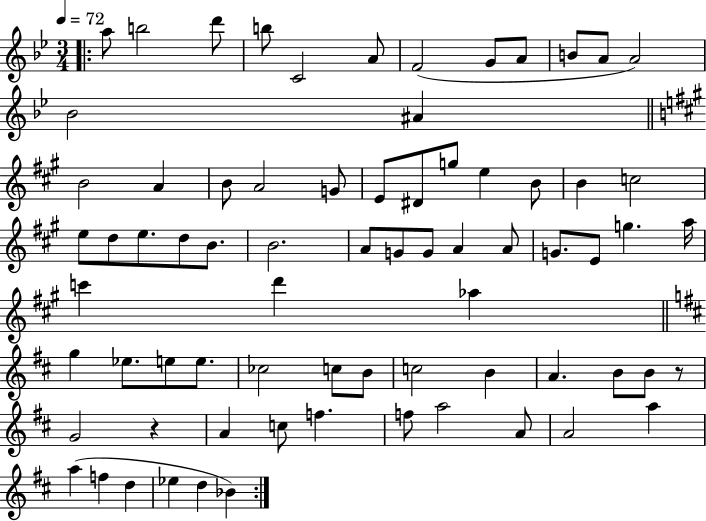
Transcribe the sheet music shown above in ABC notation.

X:1
T:
M:3/4
L:1/8
Q:1/4=72
K:Bb
|: a =b4 d' | =b C4 A | (F4 G A | =B A A4) |
B4 ^A2 ||
K:A
B4 A2 | B A4 =G | E ^D =g e2 B | B2 =c4 |
e d e3/2 d B3/2 | B6 | A =G =G A2 A | =G3/2 E =g3 a/2 |
=c'2 d'2 _a2 ||
K:Bm
g2 _e3/2 =e =e3/2 | _c4 =c B | =c4 B2 | A3 B B z |
G4 z2 | A2 =c =f3 | =f a4 A | A4 a2 |
(a2 =f2 d2 | _e2 d2 _B2) :|